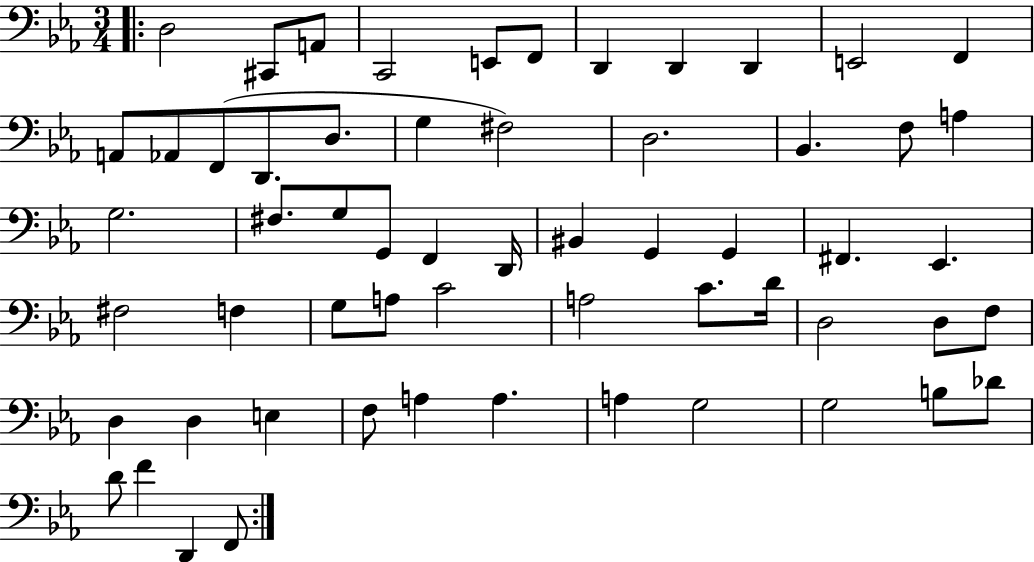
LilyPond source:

{
  \clef bass
  \numericTimeSignature
  \time 3/4
  \key ees \major
  \repeat volta 2 { \bar ".|:" d2 cis,8 a,8 | c,2 e,8 f,8 | d,4 d,4 d,4 | e,2 f,4 | \break a,8 aes,8 f,8( d,8. d8. | g4 fis2) | d2. | bes,4. f8 a4 | \break g2. | fis8. g8 g,8 f,4 d,16 | bis,4 g,4 g,4 | fis,4. ees,4. | \break fis2 f4 | g8 a8 c'2 | a2 c'8. d'16 | d2 d8 f8 | \break d4 d4 e4 | f8 a4 a4. | a4 g2 | g2 b8 des'8 | \break d'8 f'4 d,4 f,8 | }
}